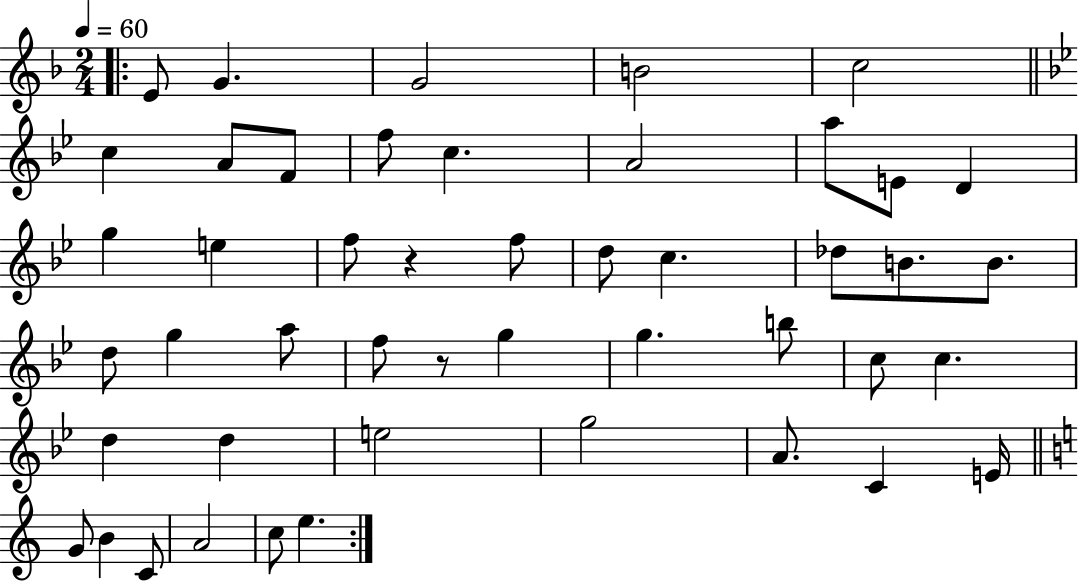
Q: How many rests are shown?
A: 2